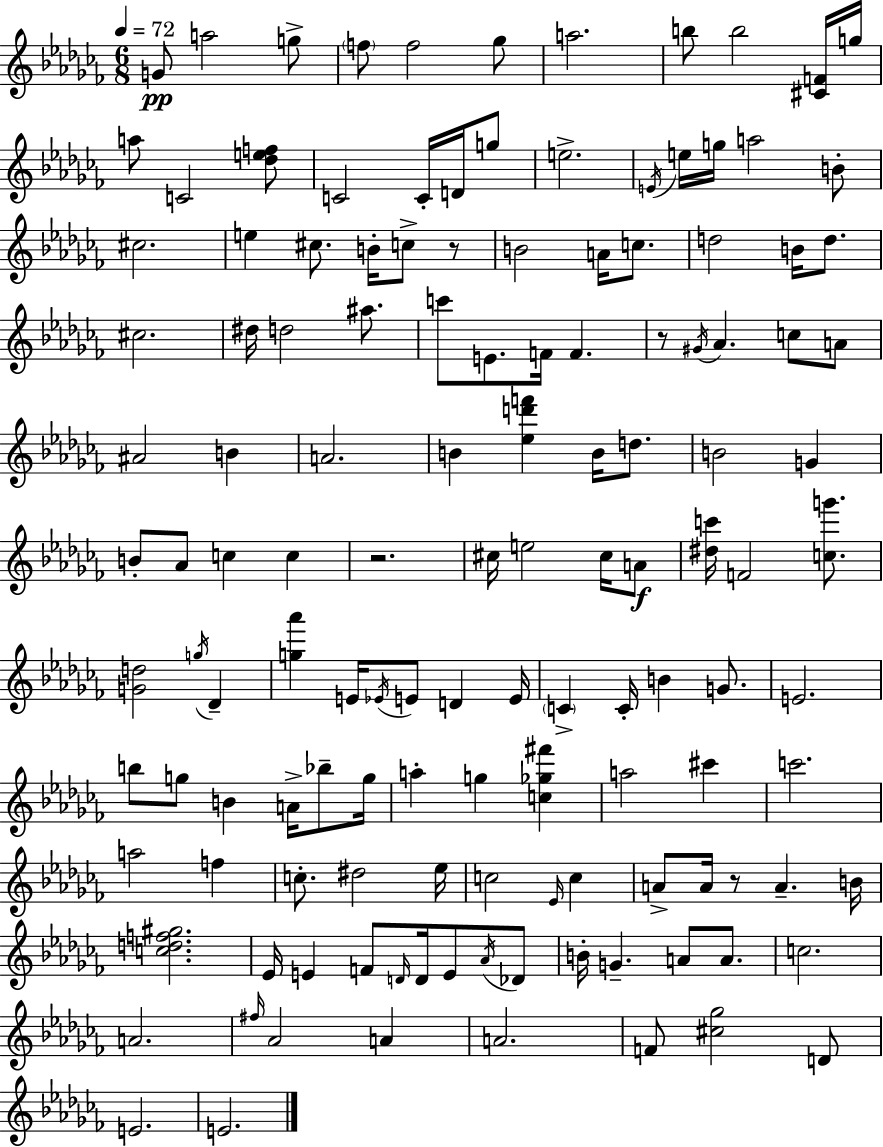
G4/e A5/h G5/e F5/e F5/h Gb5/e A5/h. B5/e B5/h [C#4,F4]/s G5/s A5/e C4/h [Db5,E5,F5]/e C4/h C4/s D4/s G5/e E5/h. {E4/s} E5/s G5/s A5/h B4/e C#5/h. E5/q C#5/e. B4/s C5/e R/e B4/h A4/s C5/e. D5/h B4/s D5/e. C#5/h. D#5/s D5/h A#5/e. C6/e E4/e. F4/s F4/q. R/e {G#4/s} Ab4/q. C5/e A4/e A#4/h B4/q A4/h. B4/q [Eb5,D6,F6]/q B4/s D5/e. B4/h G4/q B4/e Ab4/e C5/q C5/q R/h. C#5/s E5/h C#5/s A4/e [D#5,C6]/s F4/h [C5,G6]/e. [G4,D5]/h {G5/s} Db4/q [G5,Ab6]/q E4/s {Eb4/s} E4/e D4/q E4/s C4/q C4/s B4/q G4/e. E4/h. B5/e G5/e B4/q A4/s Bb5/e G5/s A5/q G5/q [C5,Gb5,F#6]/q A5/h C#6/q C6/h. A5/h F5/q C5/e. D#5/h Eb5/s C5/h {Eb4/s} C5/q A4/e A4/s R/e A4/q. B4/s [C5,D5,F5,G#5]/h. Eb4/s E4/q F4/e {D4/s} D4/s E4/e {Ab4/s} Db4/e B4/s G4/q. A4/e A4/e. C5/h. A4/h. {F#5/s} Ab4/h A4/q A4/h. F4/e [C#5,Gb5]/h D4/e E4/h. E4/h.